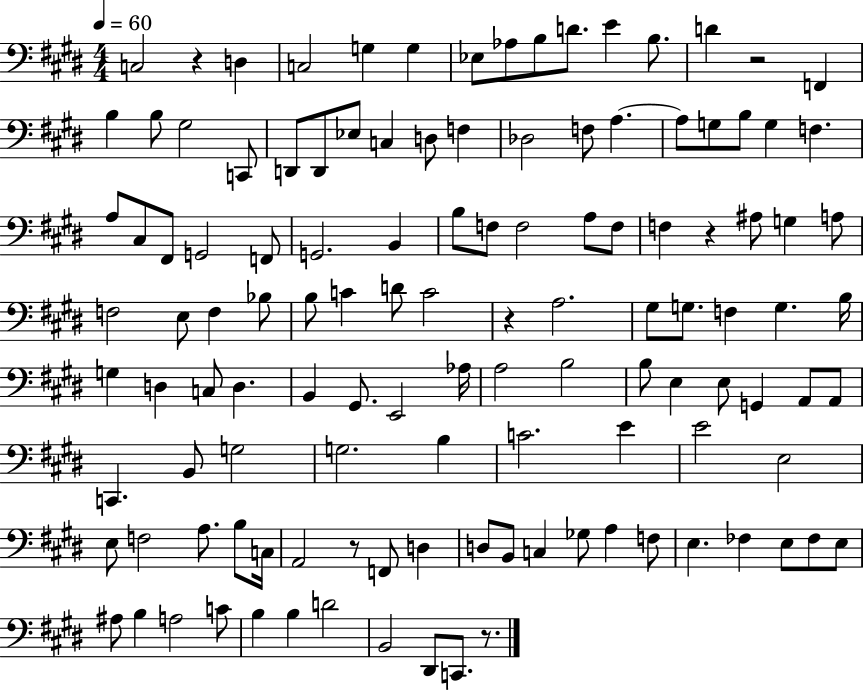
X:1
T:
M:4/4
L:1/8
Q:1/4=60
K:E clef=bass
=C,4 z2 =D,2 | =C,4 =G,2 =G,2 | _E, _A, B, =D3/2 =E2 B,3/2 | =D2 z4 =F,,2 |
B,2 B, G,4 =C,, | =D,, =D,, _E, =C,2 =D, =F,2 | _D,4 =F, A,3- | A, =G, B, =G,2 =F,3 |
A, C, F,, =G,,4 =F,, | =G,,6 B,,2 | B, =F, =F,4 A, =F, | =F,2 z2 ^A, =G,2 =A, |
=F,4 E, =F,2 _B, | B, =C2 =D =C4 | z2 A,6 | G, =G,3/2 =F,2 =G,3 B,/2 |
=G,2 =D,2 =C, =D,3 | B,,2 G,,3/2 E,,4 _A,/2 | A,4 B,4 | B, E,2 E, =G,,2 A,, A,, |
=C,,3 B,, =G,4 | =G,6 B,2 | =C6 E2 | E4 E,4 |
E, =F,4 A,3/2 B, =C,/2 | A,,4 z =F,, =D,2 | =D, B,, =C,2 _G, A,2 =F, | E,3 _F,2 E, _F, E, |
^A, B,2 =A,4 =C | B,2 B,2 =D4 | B,,4 D,, =C,,3/2 z3/2 |]